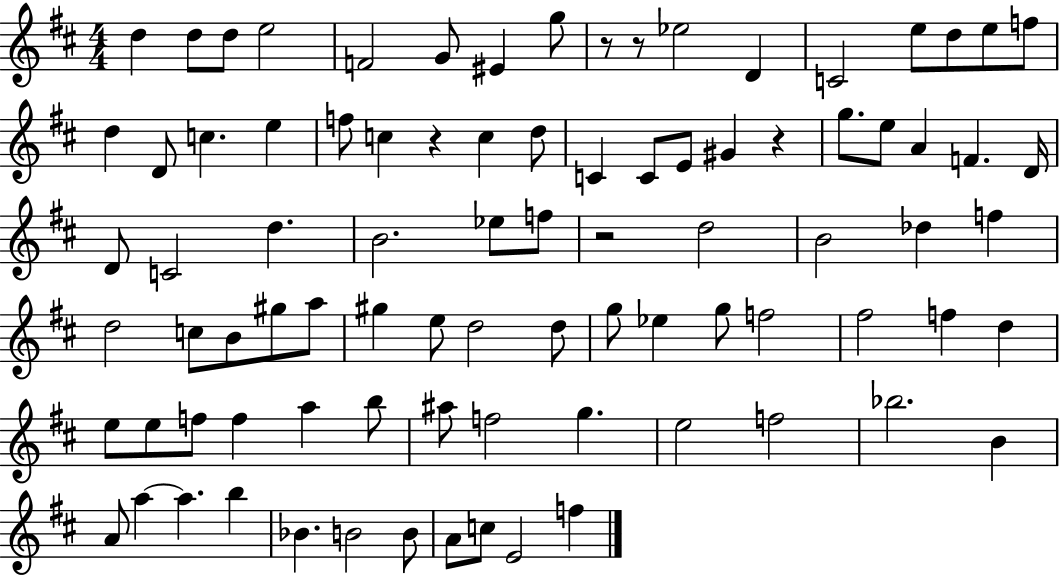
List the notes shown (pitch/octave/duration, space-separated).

D5/q D5/e D5/e E5/h F4/h G4/e E#4/q G5/e R/e R/e Eb5/h D4/q C4/h E5/e D5/e E5/e F5/e D5/q D4/e C5/q. E5/q F5/e C5/q R/q C5/q D5/e C4/q C4/e E4/e G#4/q R/q G5/e. E5/e A4/q F4/q. D4/s D4/e C4/h D5/q. B4/h. Eb5/e F5/e R/h D5/h B4/h Db5/q F5/q D5/h C5/e B4/e G#5/e A5/e G#5/q E5/e D5/h D5/e G5/e Eb5/q G5/e F5/h F#5/h F5/q D5/q E5/e E5/e F5/e F5/q A5/q B5/e A#5/e F5/h G5/q. E5/h F5/h Bb5/h. B4/q A4/e A5/q A5/q. B5/q Bb4/q. B4/h B4/e A4/e C5/e E4/h F5/q